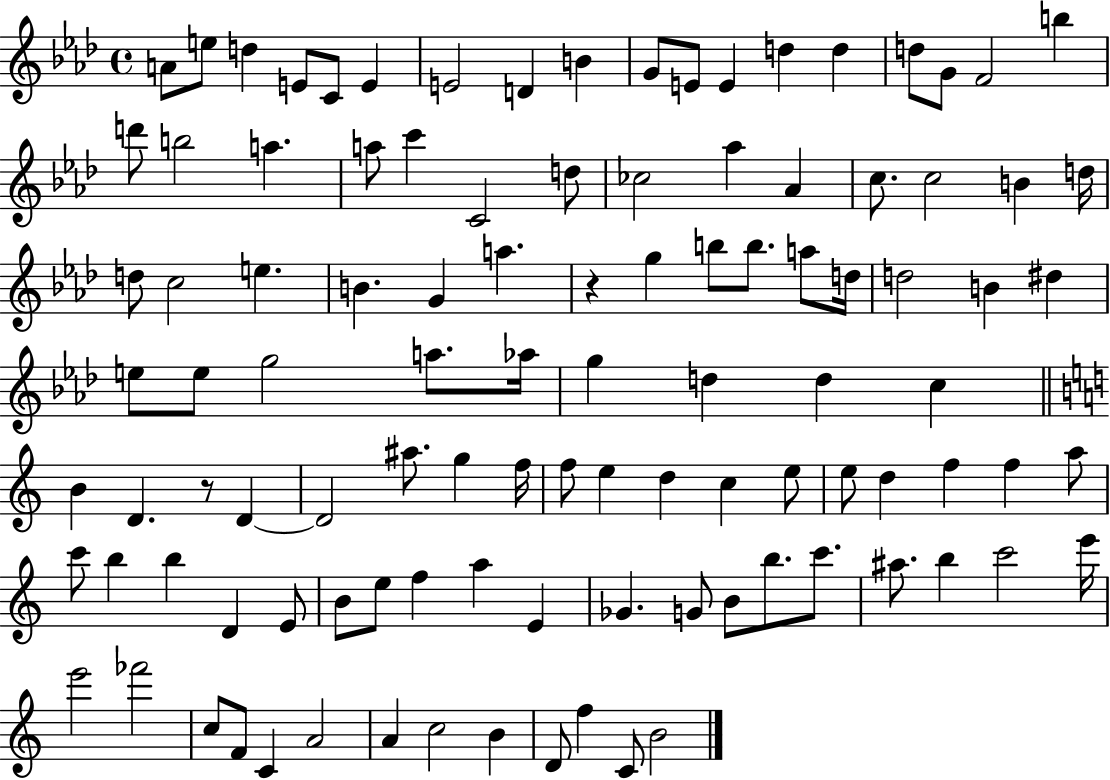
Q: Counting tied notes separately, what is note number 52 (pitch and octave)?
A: G5